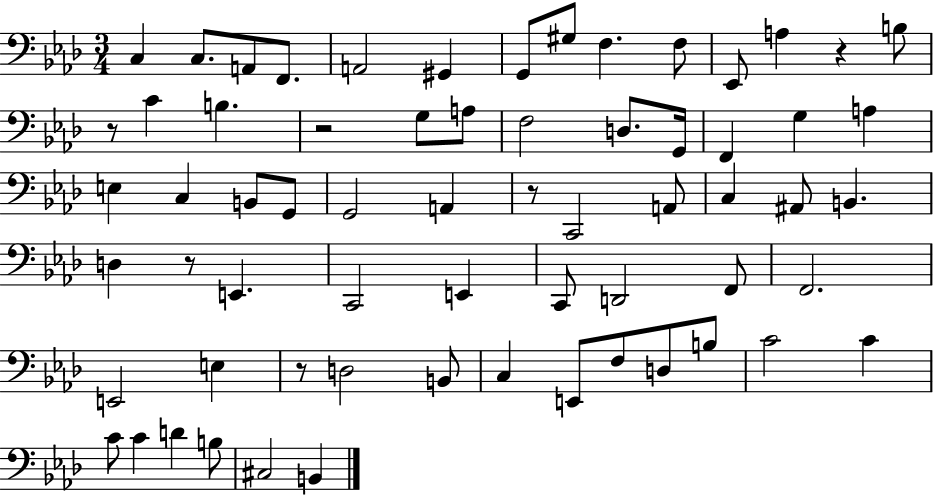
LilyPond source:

{
  \clef bass
  \numericTimeSignature
  \time 3/4
  \key aes \major
  c4 c8. a,8 f,8. | a,2 gis,4 | g,8 gis8 f4. f8 | ees,8 a4 r4 b8 | \break r8 c'4 b4. | r2 g8 a8 | f2 d8. g,16 | f,4 g4 a4 | \break e4 c4 b,8 g,8 | g,2 a,4 | r8 c,2 a,8 | c4 ais,8 b,4. | \break d4 r8 e,4. | c,2 e,4 | c,8 d,2 f,8 | f,2. | \break e,2 e4 | r8 d2 b,8 | c4 e,8 f8 d8 b8 | c'2 c'4 | \break c'8 c'4 d'4 b8 | cis2 b,4 | \bar "|."
}